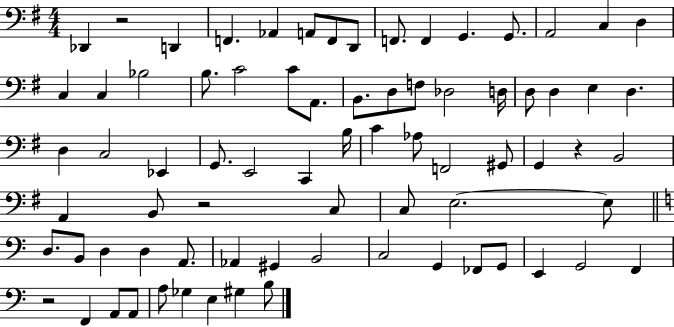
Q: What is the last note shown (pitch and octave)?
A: B3